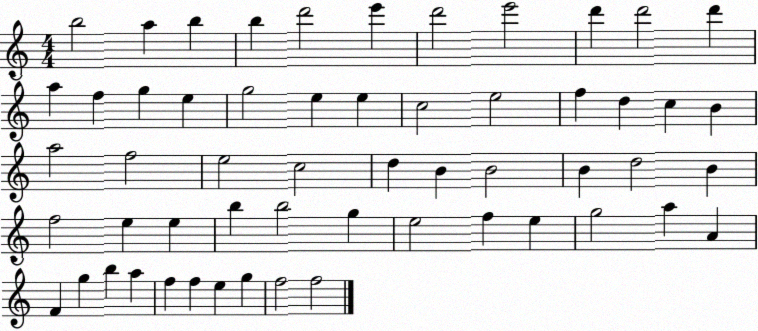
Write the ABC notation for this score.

X:1
T:
M:4/4
L:1/8
K:C
b4 a2 b2 | b2 d'4 e'2 | d'4 e'4 | d'2 d'4 d'2 |
a2 f2 g2 e2 | g4 e2 e2 | c4 e4 | f2 d2 c2 B2 |
a4 f4 | e4 c4 | d2 B2 B4 | B2 d4 B2 |
f4 e2 e2 | b2 b4 g2 | e4 f2 e2 | g4 a2 A2 |
F2 g2 b2 a2 | f2 f2 e2 g2 | f4 f4 |]